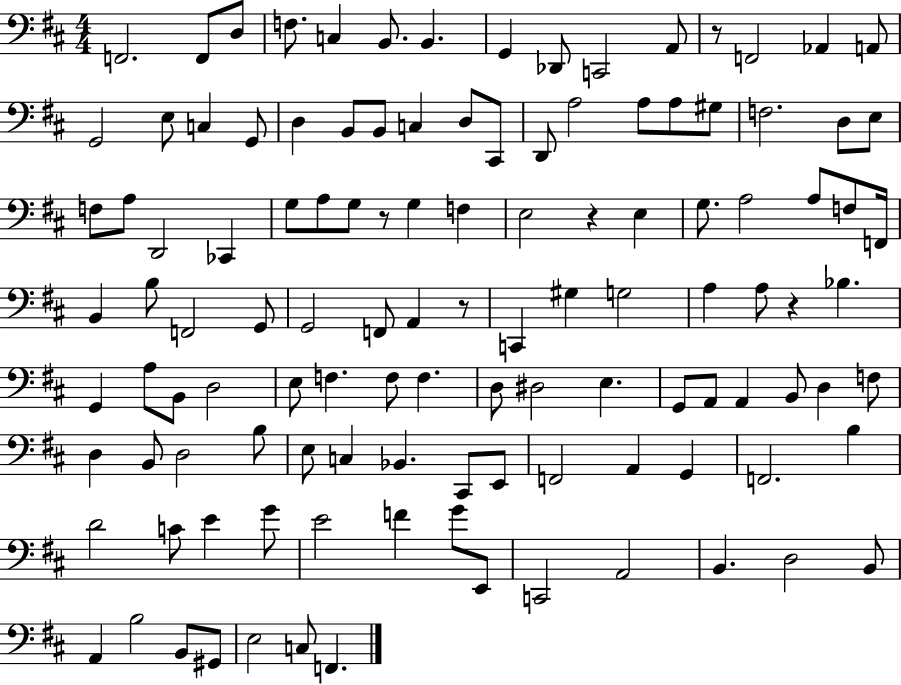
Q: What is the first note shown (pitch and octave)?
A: F2